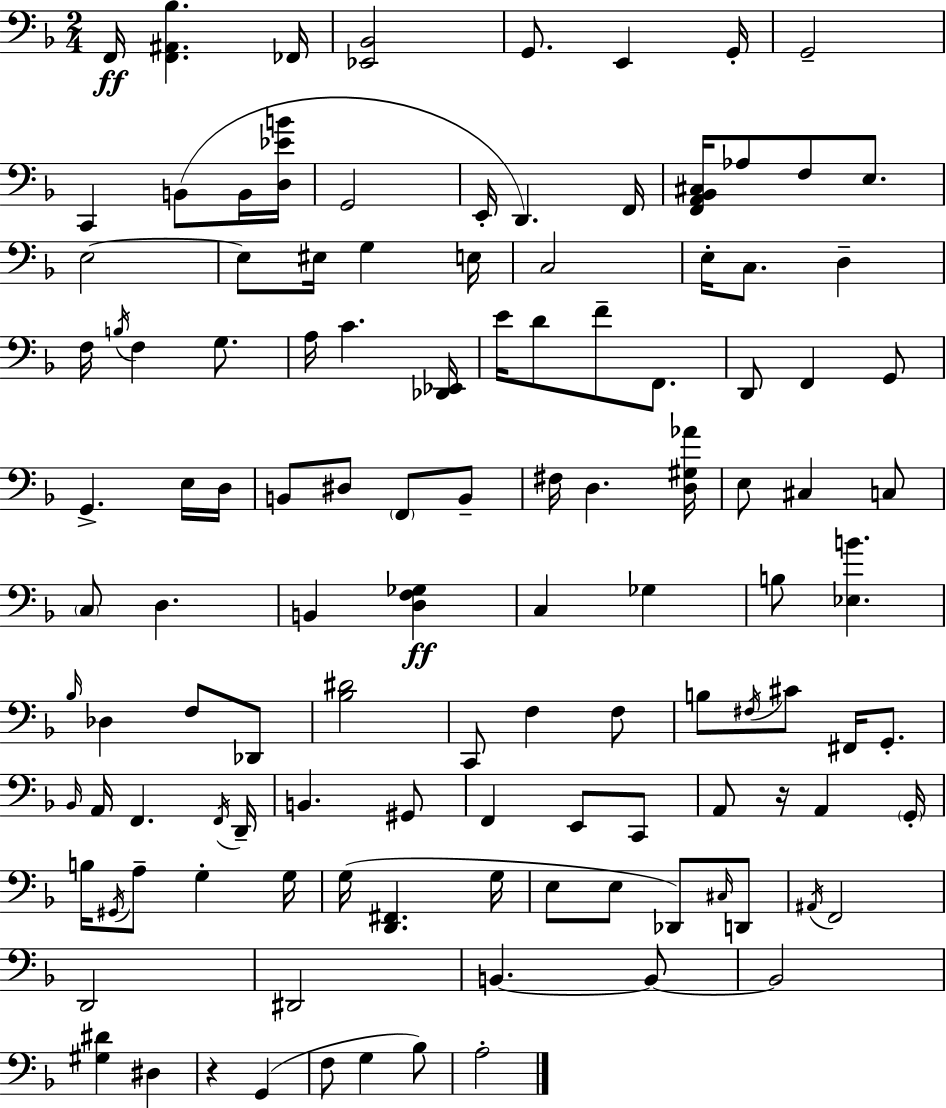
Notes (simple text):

F2/s [F2,A#2,Bb3]/q. Fb2/s [Eb2,Bb2]/h G2/e. E2/q G2/s G2/h C2/q B2/e B2/s [D3,Eb4,B4]/s G2/h E2/s D2/q. F2/s [F2,A2,Bb2,C#3]/s Ab3/e F3/e E3/e. E3/h E3/e E#3/s G3/q E3/s C3/h E3/s C3/e. D3/q F3/s {B3/s} F3/q G3/e. A3/s C4/q. [Db2,Eb2]/s E4/s D4/e F4/e F2/e. D2/e F2/q G2/e G2/q. E3/s D3/s B2/e D#3/e F2/e B2/e F#3/s D3/q. [D3,G#3,Ab4]/s E3/e C#3/q C3/e C3/e D3/q. B2/q [D3,F3,Gb3]/q C3/q Gb3/q B3/e [Eb3,B4]/q. {Bb3/s} Db3/q F3/e Db2/e [Bb3,D#4]/h C2/e F3/q F3/e B3/e {F#3/s} C#4/e F#2/s G2/e. {Bb2/s} A2/s F2/q. {F2/s} D2/s B2/q. G#2/e F2/q E2/e C2/e A2/e R/s A2/q G2/s B3/s {G#2/s} A3/e G3/q G3/s G3/s [D2,F#2]/q. G3/s E3/e E3/e Db2/e {C#3/s} D2/e {A#2/s} F2/h D2/h D#2/h B2/q. B2/e B2/h [G#3,D#4]/q D#3/q R/q G2/q F3/e G3/q Bb3/e A3/h